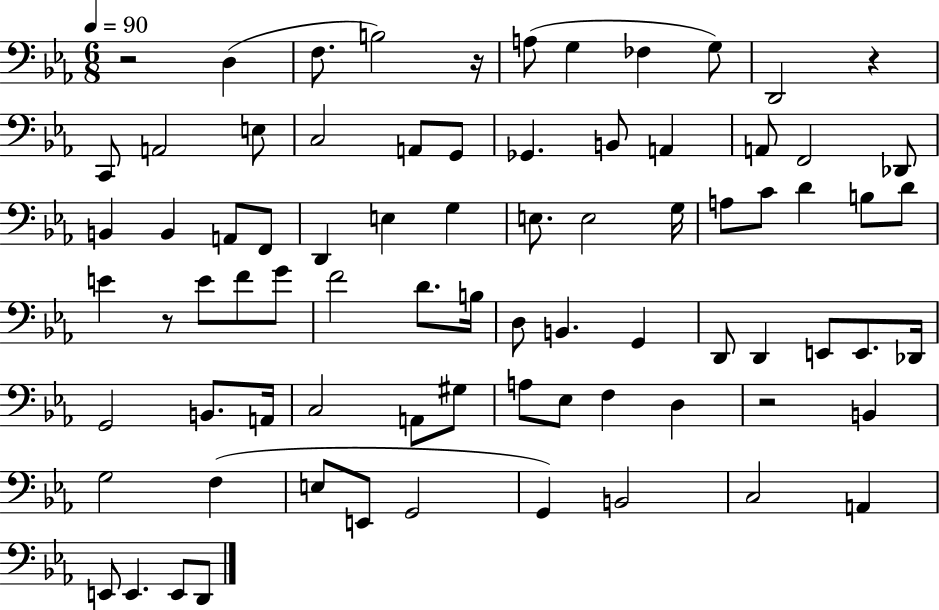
X:1
T:
M:6/8
L:1/8
Q:1/4=90
K:Eb clef=bass
z4 (D,2 | F,3/2 =B,4) z/2 | (=A, G,2 _F,2 G,) | D,,4 z2 |
C,, =A,,4 =E, | C,4 =A,, G,, | _G,,3 =B,, =A,,2 | =A,, F,,4 _D,, |
=B,,2 =B,,2 =A,, F,, | D,,2 =E,2 G,2 | =E,3/2 =E,4 G,/2 | =A, C D2 =B, D |
=E2 z =E F G | F4 D3/2 =B,/2 | D, =B,,3 G,,2 | D,, D,,2 =E,, =E,,3/2 _D,,/2 |
G,,4 =B,,3/2 =A,,/2 | C,4 =A,, ^G, | =A, E, F,2 D,2 | z4 =B,,2 |
G,4 (F,2 | =E, =E,, G,,4 | G,,2) =B,,4 | C,4 =A,,2 |
=E,, =E,,3 =E,, D,, |]